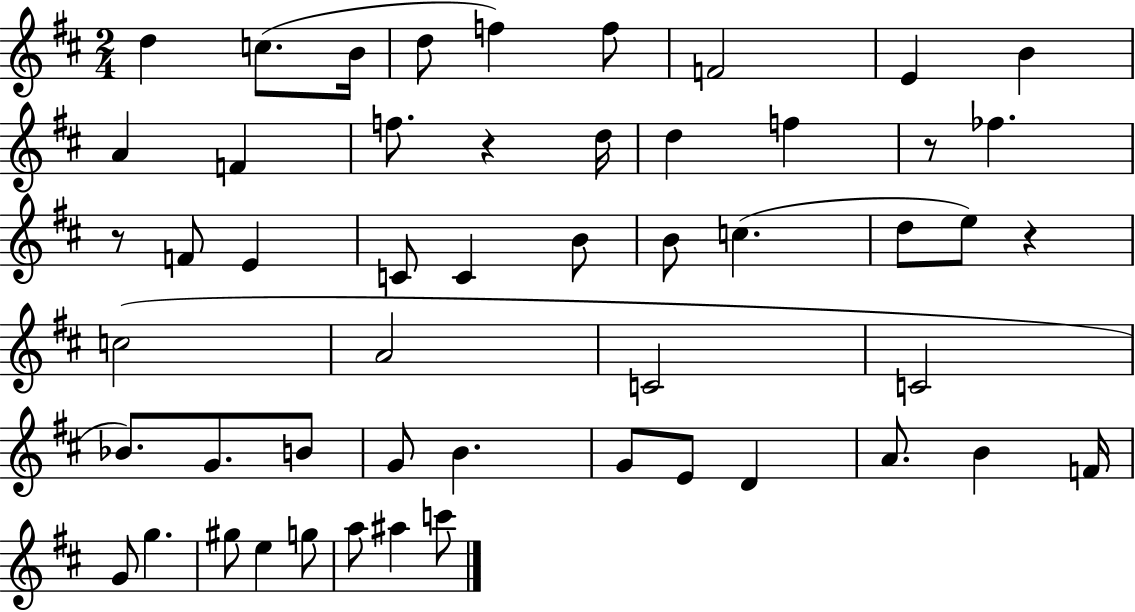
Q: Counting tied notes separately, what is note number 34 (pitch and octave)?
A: B4